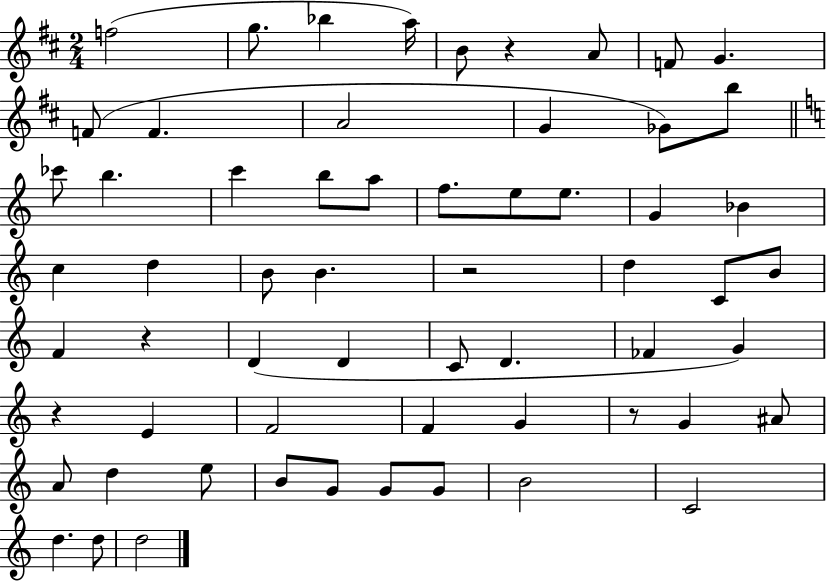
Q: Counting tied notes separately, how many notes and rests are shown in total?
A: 61